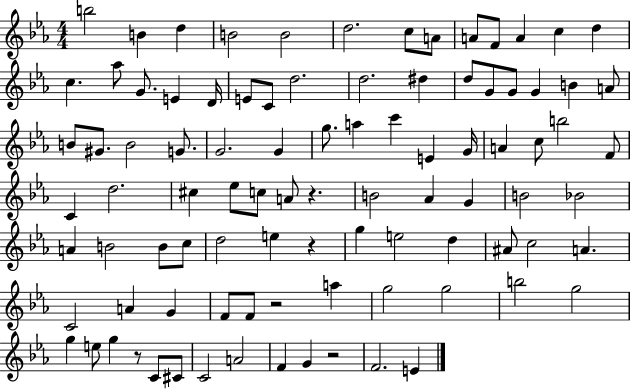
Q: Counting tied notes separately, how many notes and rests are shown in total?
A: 93